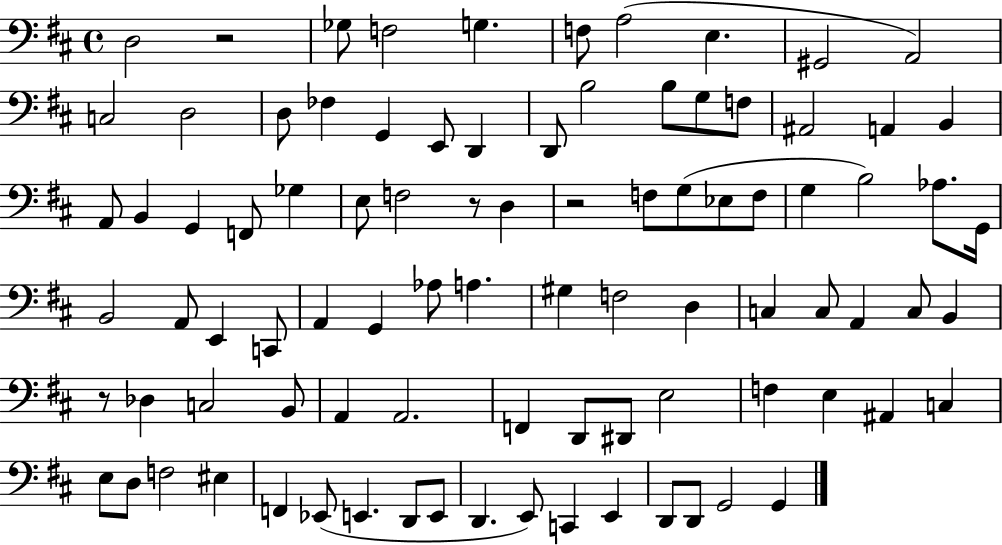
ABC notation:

X:1
T:
M:C
L:1/8
K:D clef=bass
D,4 z4 | _G, =F,4 =G,3 | =F, (A,4 E,3 | ^G,,4 A,,4) |
=C,4 D,4 | D, _F,2 G,,2 E,, D,,2 | D,, B,4 B, G, =F, | ^A,,4 =A,,2 B,,2 |
A,, B,,2 G,,2 =F,, _G,2 | E, =F,4 z D,2 | z4 =F, (G, _E, =F, | G,2 B,4) _A,3/2 G,,/2 |
B,,4 A,, E,,2 =C,, | A,,2 G,,2 _A, =A,3 | ^G,2 =F,4 D,2 | =C,2 =C, A,,2 =C, B,,2 |
z _D,2 =C,4 B,, | A,,2 A,,6 | =F,,2 D,, ^D,, E,4 | =F,2 E,2 ^A,,2 =C,2 |
E, D, =F,4 ^E,2 | =F,,2 (_E,, =E,,3 D,, =E,, | D,,3 E,,) =C,,2 E,,2 | D,, D,, G,,4 G,,2 |]